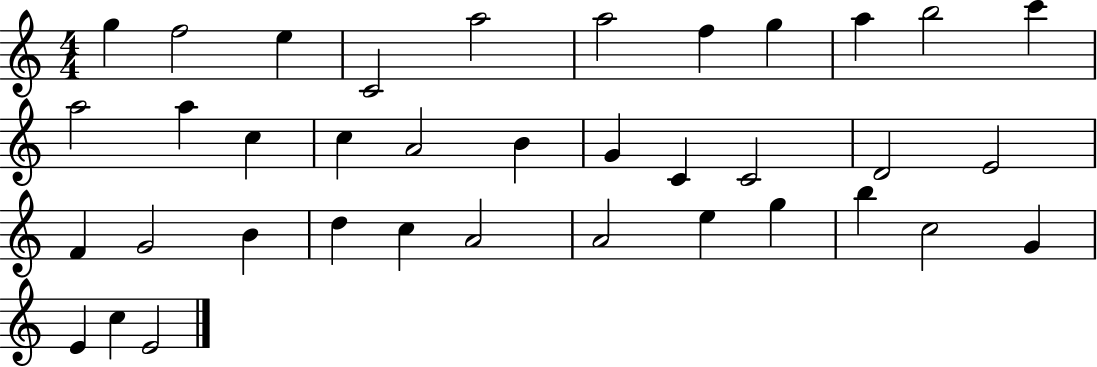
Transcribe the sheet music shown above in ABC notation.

X:1
T:
M:4/4
L:1/8
K:C
g2 f4 e2 | C4 a4 | a4 f2 g2 | a2 b4 c'2 |
a4 a2 c2 | c2 A4 B2 | G2 C2 C4 | D4 E4 |
F2 G4 B2 | d2 c2 A4 | A4 e2 g2 | b2 c4 G2 |
E2 c2 E4 |]